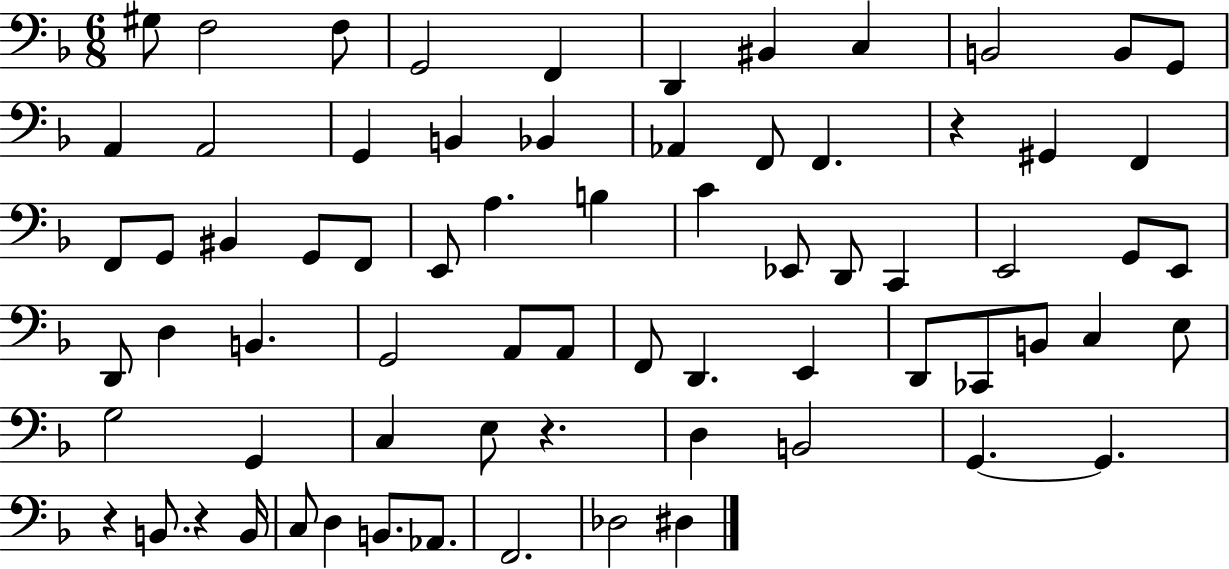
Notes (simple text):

G#3/e F3/h F3/e G2/h F2/q D2/q B#2/q C3/q B2/h B2/e G2/e A2/q A2/h G2/q B2/q Bb2/q Ab2/q F2/e F2/q. R/q G#2/q F2/q F2/e G2/e B#2/q G2/e F2/e E2/e A3/q. B3/q C4/q Eb2/e D2/e C2/q E2/h G2/e E2/e D2/e D3/q B2/q. G2/h A2/e A2/e F2/e D2/q. E2/q D2/e Cb2/e B2/e C3/q E3/e G3/h G2/q C3/q E3/e R/q. D3/q B2/h G2/q. G2/q. R/q B2/e. R/q B2/s C3/e D3/q B2/e. Ab2/e. F2/h. Db3/h D#3/q